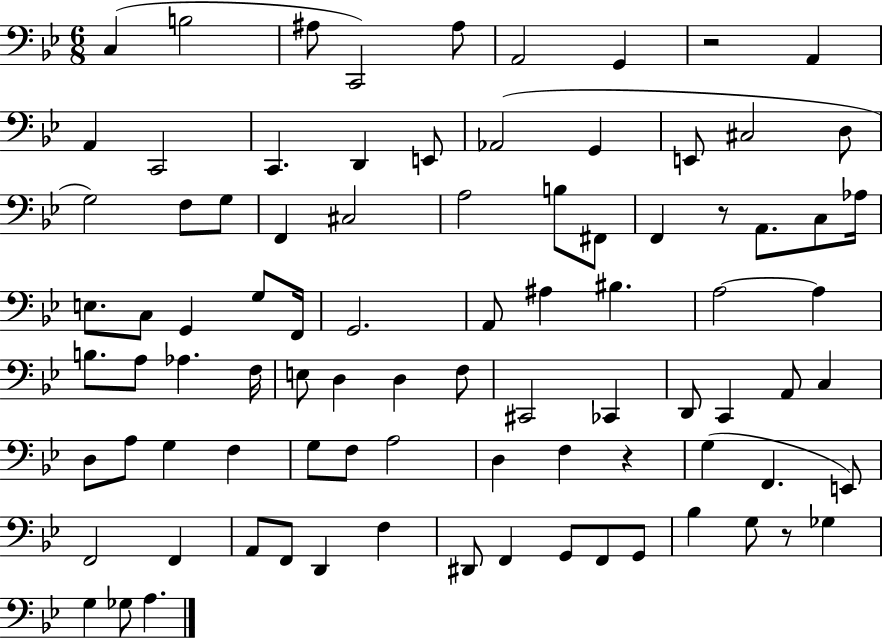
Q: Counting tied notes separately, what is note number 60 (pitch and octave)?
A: G3